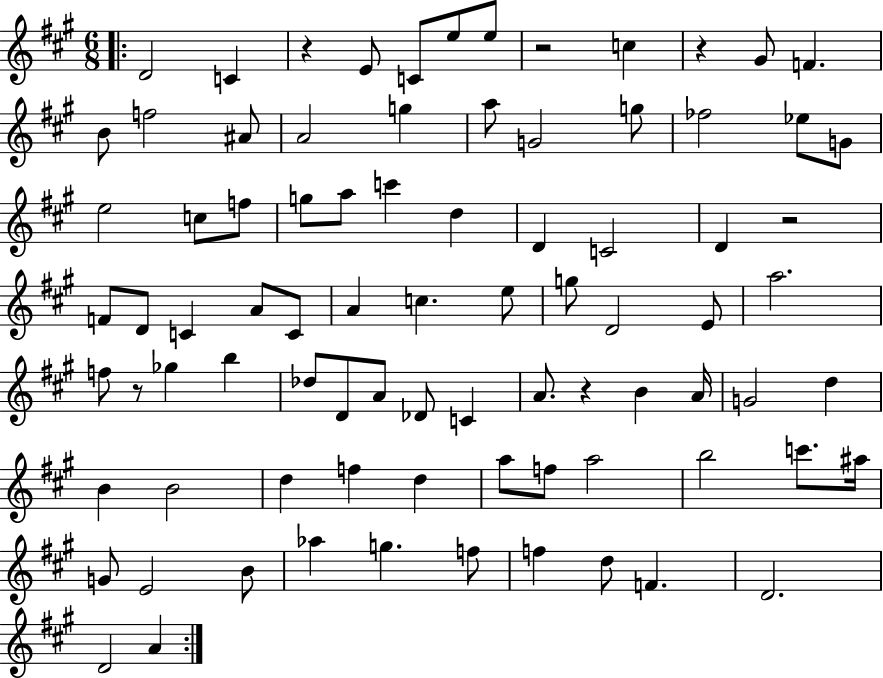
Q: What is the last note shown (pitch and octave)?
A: A4